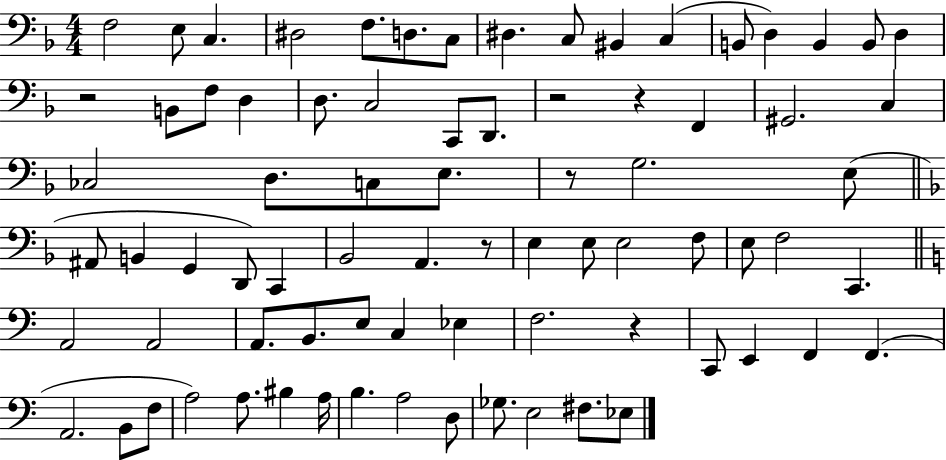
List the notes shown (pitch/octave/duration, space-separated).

F3/h E3/e C3/q. D#3/h F3/e. D3/e. C3/e D#3/q. C3/e B#2/q C3/q B2/e D3/q B2/q B2/e D3/q R/h B2/e F3/e D3/q D3/e. C3/h C2/e D2/e. R/h R/q F2/q G#2/h. C3/q Cb3/h D3/e. C3/e E3/e. R/e G3/h. E3/e A#2/e B2/q G2/q D2/e C2/q Bb2/h A2/q. R/e E3/q E3/e E3/h F3/e E3/e F3/h C2/q. A2/h A2/h A2/e. B2/e. E3/e C3/q Eb3/q F3/h. R/q C2/e E2/q F2/q F2/q. A2/h. B2/e F3/e A3/h A3/e. B#3/q A3/s B3/q. A3/h D3/e Gb3/e. E3/h F#3/e. Eb3/e